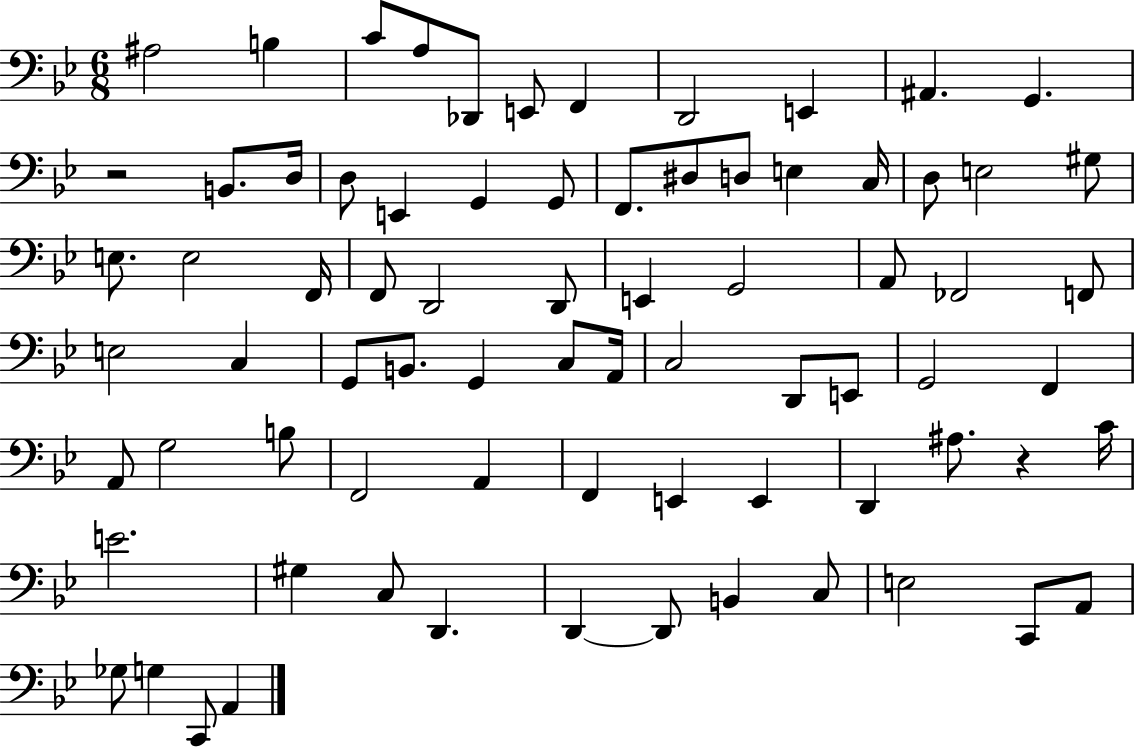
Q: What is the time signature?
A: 6/8